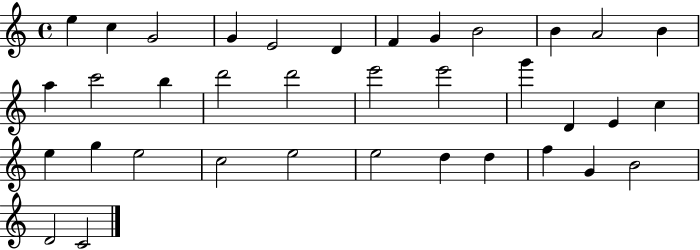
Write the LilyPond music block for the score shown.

{
  \clef treble
  \time 4/4
  \defaultTimeSignature
  \key c \major
  e''4 c''4 g'2 | g'4 e'2 d'4 | f'4 g'4 b'2 | b'4 a'2 b'4 | \break a''4 c'''2 b''4 | d'''2 d'''2 | e'''2 e'''2 | g'''4 d'4 e'4 c''4 | \break e''4 g''4 e''2 | c''2 e''2 | e''2 d''4 d''4 | f''4 g'4 b'2 | \break d'2 c'2 | \bar "|."
}